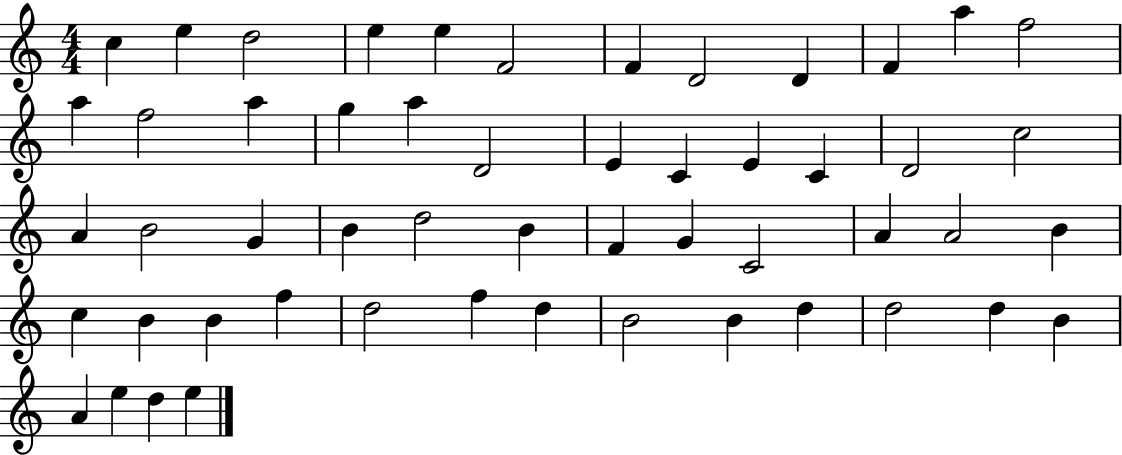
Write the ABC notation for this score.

X:1
T:
M:4/4
L:1/8
K:C
c2 e2 d4 | e2 e2 F4 | F2 D4 D2 | F2 a2 f4 |
a2 f4 a2 | g2 a2 D4 | E2 C2 E2 C2 | D4 c4 |
A2 B4 G2 | B2 d4 B2 | F2 G2 C4 | A2 A4 B2 |
c2 B2 B2 f2 | d4 f2 d2 | B4 B2 d2 | d4 d2 B2 |
A2 e2 d2 e2 |]